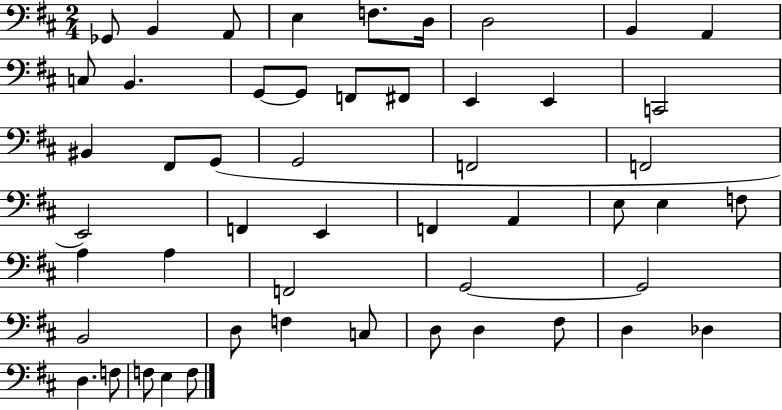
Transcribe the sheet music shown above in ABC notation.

X:1
T:
M:2/4
L:1/8
K:D clef=bass
_G,, B,,2 A,, | E,2 =F,3/2 D,/2 | D,4 | B,,2 A,,2 |
=C, B,,3 | G,,- G,, =F,, ^F,, | E,,2 E,,2 | =C,,4 |
^B,,2 F,, (G,, | G,,4 | =F,,4 | =F,,4 |
E,,4) | =F,,2 E,,2 | =F,,2 A,,2 | E, E,2 =F, |
A,2 A,2 | =F,,4 | G,,4- | G,,4 |
B,,4 | D, =F,2 =C, | D, D,2 F, | D,2 _D,2 |
D,3 =F, | =F, E,2 =F, |]